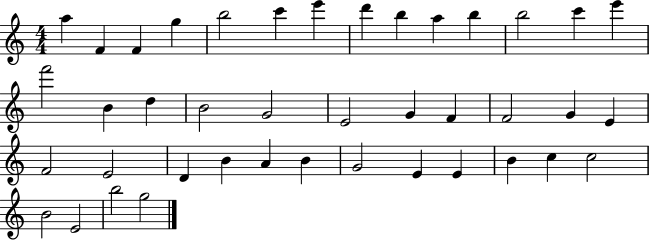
{
  \clef treble
  \numericTimeSignature
  \time 4/4
  \key c \major
  a''4 f'4 f'4 g''4 | b''2 c'''4 e'''4 | d'''4 b''4 a''4 b''4 | b''2 c'''4 e'''4 | \break f'''2 b'4 d''4 | b'2 g'2 | e'2 g'4 f'4 | f'2 g'4 e'4 | \break f'2 e'2 | d'4 b'4 a'4 b'4 | g'2 e'4 e'4 | b'4 c''4 c''2 | \break b'2 e'2 | b''2 g''2 | \bar "|."
}